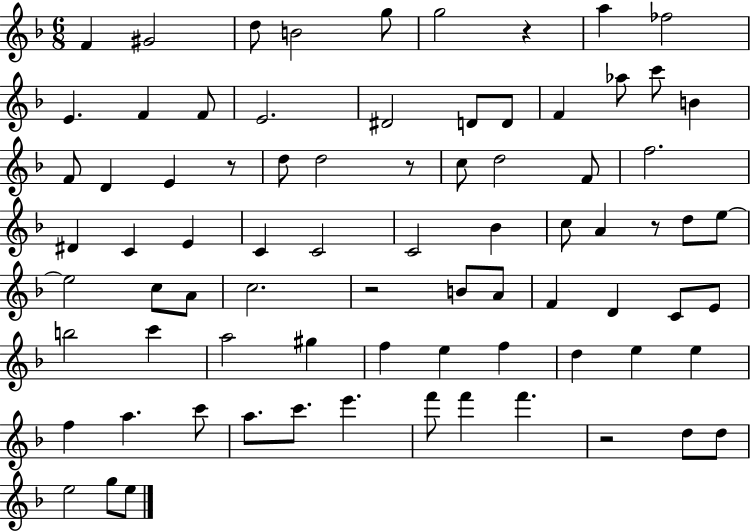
F4/q G#4/h D5/e B4/h G5/e G5/h R/q A5/q Fb5/h E4/q. F4/q F4/e E4/h. D#4/h D4/e D4/e F4/q Ab5/e C6/e B4/q F4/e D4/q E4/q R/e D5/e D5/h R/e C5/e D5/h F4/e F5/h. D#4/q C4/q E4/q C4/q C4/h C4/h Bb4/q C5/e A4/q R/e D5/e E5/e E5/h C5/e A4/e C5/h. R/h B4/e A4/e F4/q D4/q C4/e E4/e B5/h C6/q A5/h G#5/q F5/q E5/q F5/q D5/q E5/q E5/q F5/q A5/q. C6/e A5/e. C6/e. E6/q. F6/e F6/q F6/q. R/h D5/e D5/e E5/h G5/e E5/e